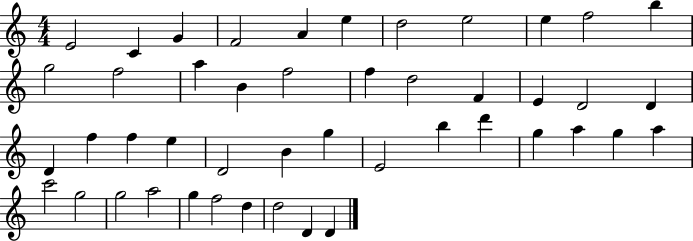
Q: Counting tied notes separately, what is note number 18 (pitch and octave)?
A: D5